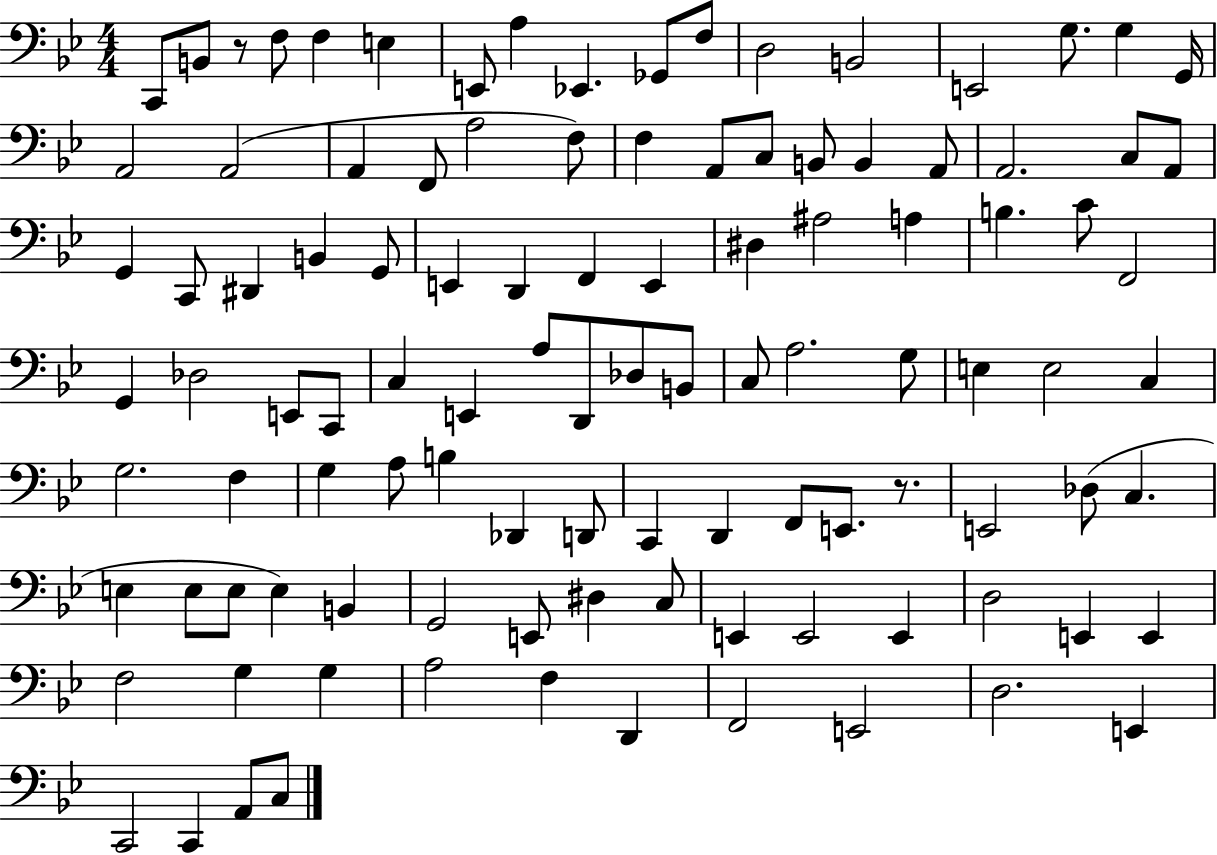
X:1
T:
M:4/4
L:1/8
K:Bb clef=bass
C,, =B,, z F, F,2 =E,2 | =E,, A,2 _E,,3 _G,, F, | D,4 =B,,4 | =E,,4 G,3/2 G,2 G,,/2 |
A,,4 (A,,4 | A,,2 F,, A,4 F,) | F,2 A,, C, =B,, =B,,2 A,, | A,,6 C, A,, |
G,,2 C,, ^D,,2 =B,,2 G,, | =E,,2 D,,2 F,,2 =E,,2 | ^D,2 ^A,4 =A,2 | =B,3 C F,,4 |
G,,2 _D,4 =E,, C,, | C,2 =E,,2 A, D,, _D, =B,, | C, A,6 G, | =E,2 =E,4 C,2 |
G,6 F,2 | G,2 A, =B,2 _D,,2 =D,, | C,,2 D,,2 F,, =E,,3/2 z3/2 | =E,,4 (_D, C,3 |
=E,2 =E, =E, =E,2) =B,,2 | G,,4 =E,, ^D,2 C, | =E,,2 =E,,4 =E,,2 | D,4 =E,,2 =E,,2 |
F,4 G,2 G,2 | A,4 F,2 D,,2 | F,,4 =E,,4 | D,6 =E,,2 |
C,,4 C,,2 A,, C, |]